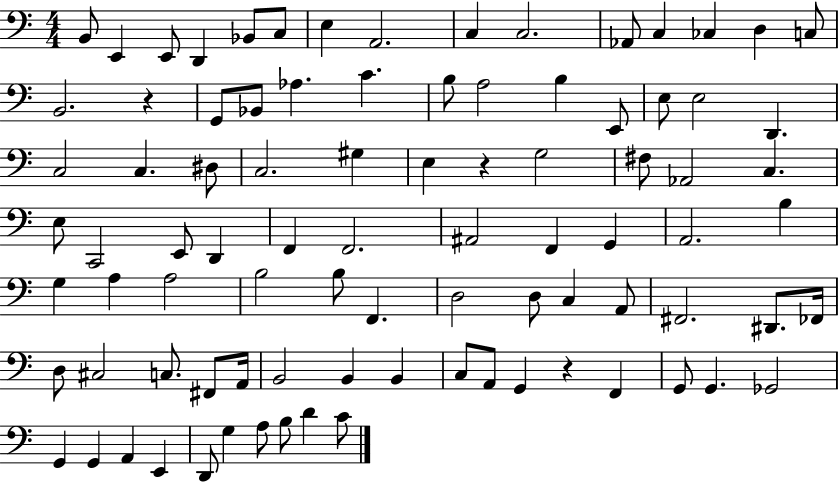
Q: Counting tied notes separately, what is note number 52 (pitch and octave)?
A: B3